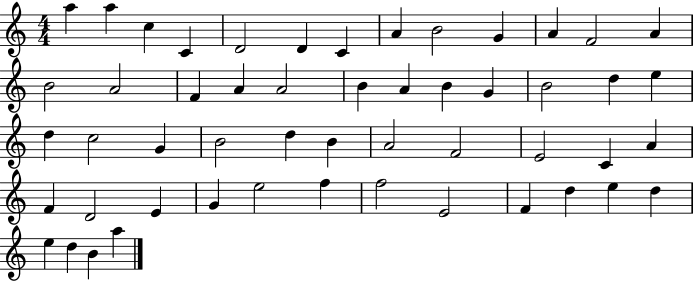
X:1
T:
M:4/4
L:1/8
K:C
a2 a2 c2 C2 | D4 D2 C2 | A2 B4 G2 | A2 F4 A2 |
B4 A4 | F2 A2 A4 | B2 A2 B2 G2 | B4 d2 e2 |
d2 c4 G2 | B4 d2 B2 | A4 F4 | E4 C2 A2 |
F2 D4 E2 | G2 e4 f2 | f4 E4 | F2 d2 e2 d2 |
e2 d2 B2 a2 |]